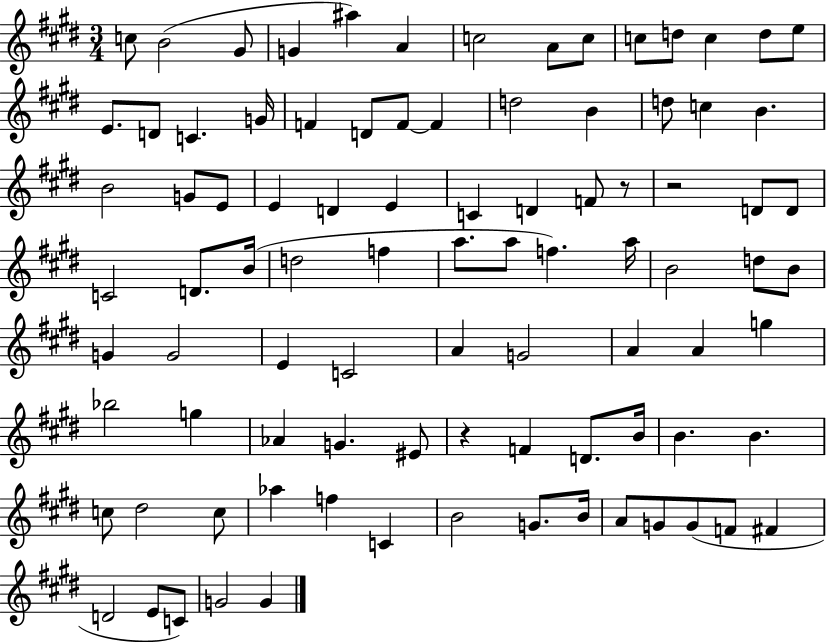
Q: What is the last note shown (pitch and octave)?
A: G4